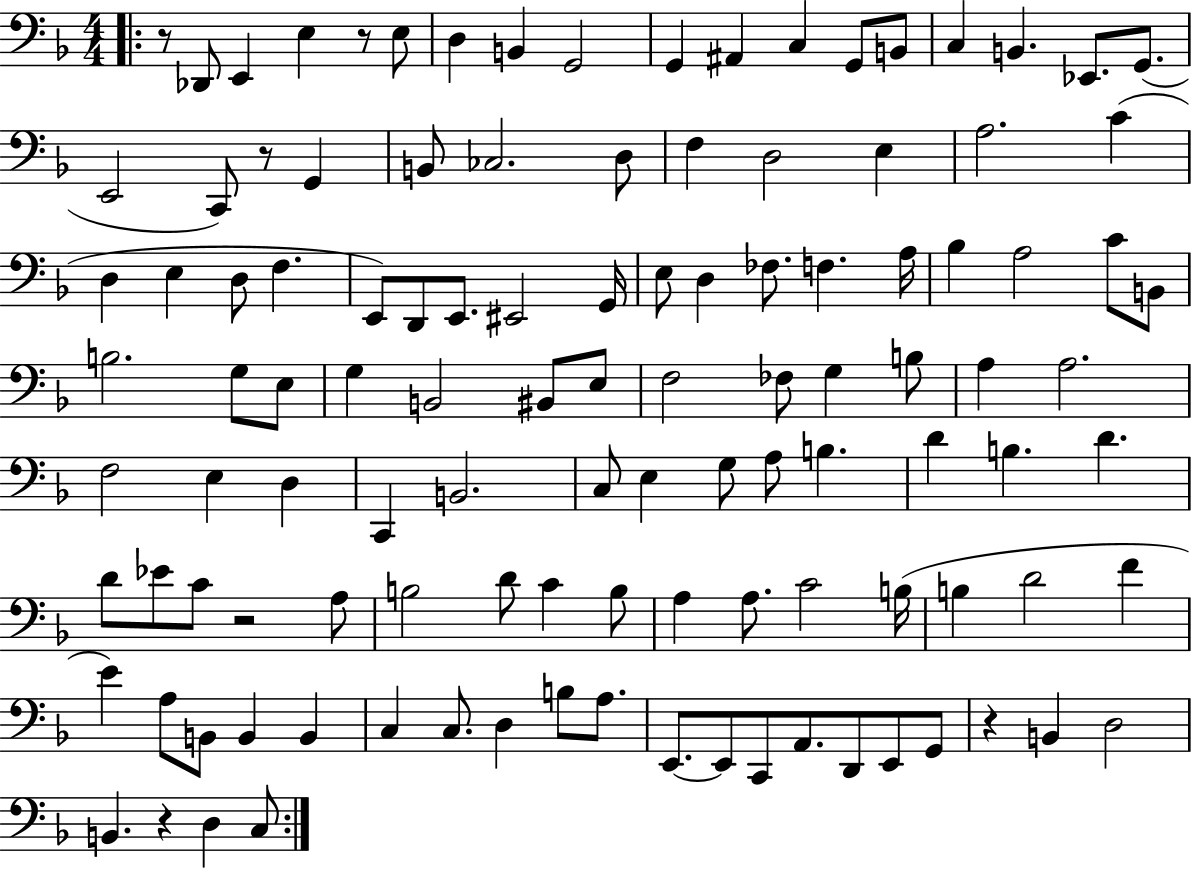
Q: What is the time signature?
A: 4/4